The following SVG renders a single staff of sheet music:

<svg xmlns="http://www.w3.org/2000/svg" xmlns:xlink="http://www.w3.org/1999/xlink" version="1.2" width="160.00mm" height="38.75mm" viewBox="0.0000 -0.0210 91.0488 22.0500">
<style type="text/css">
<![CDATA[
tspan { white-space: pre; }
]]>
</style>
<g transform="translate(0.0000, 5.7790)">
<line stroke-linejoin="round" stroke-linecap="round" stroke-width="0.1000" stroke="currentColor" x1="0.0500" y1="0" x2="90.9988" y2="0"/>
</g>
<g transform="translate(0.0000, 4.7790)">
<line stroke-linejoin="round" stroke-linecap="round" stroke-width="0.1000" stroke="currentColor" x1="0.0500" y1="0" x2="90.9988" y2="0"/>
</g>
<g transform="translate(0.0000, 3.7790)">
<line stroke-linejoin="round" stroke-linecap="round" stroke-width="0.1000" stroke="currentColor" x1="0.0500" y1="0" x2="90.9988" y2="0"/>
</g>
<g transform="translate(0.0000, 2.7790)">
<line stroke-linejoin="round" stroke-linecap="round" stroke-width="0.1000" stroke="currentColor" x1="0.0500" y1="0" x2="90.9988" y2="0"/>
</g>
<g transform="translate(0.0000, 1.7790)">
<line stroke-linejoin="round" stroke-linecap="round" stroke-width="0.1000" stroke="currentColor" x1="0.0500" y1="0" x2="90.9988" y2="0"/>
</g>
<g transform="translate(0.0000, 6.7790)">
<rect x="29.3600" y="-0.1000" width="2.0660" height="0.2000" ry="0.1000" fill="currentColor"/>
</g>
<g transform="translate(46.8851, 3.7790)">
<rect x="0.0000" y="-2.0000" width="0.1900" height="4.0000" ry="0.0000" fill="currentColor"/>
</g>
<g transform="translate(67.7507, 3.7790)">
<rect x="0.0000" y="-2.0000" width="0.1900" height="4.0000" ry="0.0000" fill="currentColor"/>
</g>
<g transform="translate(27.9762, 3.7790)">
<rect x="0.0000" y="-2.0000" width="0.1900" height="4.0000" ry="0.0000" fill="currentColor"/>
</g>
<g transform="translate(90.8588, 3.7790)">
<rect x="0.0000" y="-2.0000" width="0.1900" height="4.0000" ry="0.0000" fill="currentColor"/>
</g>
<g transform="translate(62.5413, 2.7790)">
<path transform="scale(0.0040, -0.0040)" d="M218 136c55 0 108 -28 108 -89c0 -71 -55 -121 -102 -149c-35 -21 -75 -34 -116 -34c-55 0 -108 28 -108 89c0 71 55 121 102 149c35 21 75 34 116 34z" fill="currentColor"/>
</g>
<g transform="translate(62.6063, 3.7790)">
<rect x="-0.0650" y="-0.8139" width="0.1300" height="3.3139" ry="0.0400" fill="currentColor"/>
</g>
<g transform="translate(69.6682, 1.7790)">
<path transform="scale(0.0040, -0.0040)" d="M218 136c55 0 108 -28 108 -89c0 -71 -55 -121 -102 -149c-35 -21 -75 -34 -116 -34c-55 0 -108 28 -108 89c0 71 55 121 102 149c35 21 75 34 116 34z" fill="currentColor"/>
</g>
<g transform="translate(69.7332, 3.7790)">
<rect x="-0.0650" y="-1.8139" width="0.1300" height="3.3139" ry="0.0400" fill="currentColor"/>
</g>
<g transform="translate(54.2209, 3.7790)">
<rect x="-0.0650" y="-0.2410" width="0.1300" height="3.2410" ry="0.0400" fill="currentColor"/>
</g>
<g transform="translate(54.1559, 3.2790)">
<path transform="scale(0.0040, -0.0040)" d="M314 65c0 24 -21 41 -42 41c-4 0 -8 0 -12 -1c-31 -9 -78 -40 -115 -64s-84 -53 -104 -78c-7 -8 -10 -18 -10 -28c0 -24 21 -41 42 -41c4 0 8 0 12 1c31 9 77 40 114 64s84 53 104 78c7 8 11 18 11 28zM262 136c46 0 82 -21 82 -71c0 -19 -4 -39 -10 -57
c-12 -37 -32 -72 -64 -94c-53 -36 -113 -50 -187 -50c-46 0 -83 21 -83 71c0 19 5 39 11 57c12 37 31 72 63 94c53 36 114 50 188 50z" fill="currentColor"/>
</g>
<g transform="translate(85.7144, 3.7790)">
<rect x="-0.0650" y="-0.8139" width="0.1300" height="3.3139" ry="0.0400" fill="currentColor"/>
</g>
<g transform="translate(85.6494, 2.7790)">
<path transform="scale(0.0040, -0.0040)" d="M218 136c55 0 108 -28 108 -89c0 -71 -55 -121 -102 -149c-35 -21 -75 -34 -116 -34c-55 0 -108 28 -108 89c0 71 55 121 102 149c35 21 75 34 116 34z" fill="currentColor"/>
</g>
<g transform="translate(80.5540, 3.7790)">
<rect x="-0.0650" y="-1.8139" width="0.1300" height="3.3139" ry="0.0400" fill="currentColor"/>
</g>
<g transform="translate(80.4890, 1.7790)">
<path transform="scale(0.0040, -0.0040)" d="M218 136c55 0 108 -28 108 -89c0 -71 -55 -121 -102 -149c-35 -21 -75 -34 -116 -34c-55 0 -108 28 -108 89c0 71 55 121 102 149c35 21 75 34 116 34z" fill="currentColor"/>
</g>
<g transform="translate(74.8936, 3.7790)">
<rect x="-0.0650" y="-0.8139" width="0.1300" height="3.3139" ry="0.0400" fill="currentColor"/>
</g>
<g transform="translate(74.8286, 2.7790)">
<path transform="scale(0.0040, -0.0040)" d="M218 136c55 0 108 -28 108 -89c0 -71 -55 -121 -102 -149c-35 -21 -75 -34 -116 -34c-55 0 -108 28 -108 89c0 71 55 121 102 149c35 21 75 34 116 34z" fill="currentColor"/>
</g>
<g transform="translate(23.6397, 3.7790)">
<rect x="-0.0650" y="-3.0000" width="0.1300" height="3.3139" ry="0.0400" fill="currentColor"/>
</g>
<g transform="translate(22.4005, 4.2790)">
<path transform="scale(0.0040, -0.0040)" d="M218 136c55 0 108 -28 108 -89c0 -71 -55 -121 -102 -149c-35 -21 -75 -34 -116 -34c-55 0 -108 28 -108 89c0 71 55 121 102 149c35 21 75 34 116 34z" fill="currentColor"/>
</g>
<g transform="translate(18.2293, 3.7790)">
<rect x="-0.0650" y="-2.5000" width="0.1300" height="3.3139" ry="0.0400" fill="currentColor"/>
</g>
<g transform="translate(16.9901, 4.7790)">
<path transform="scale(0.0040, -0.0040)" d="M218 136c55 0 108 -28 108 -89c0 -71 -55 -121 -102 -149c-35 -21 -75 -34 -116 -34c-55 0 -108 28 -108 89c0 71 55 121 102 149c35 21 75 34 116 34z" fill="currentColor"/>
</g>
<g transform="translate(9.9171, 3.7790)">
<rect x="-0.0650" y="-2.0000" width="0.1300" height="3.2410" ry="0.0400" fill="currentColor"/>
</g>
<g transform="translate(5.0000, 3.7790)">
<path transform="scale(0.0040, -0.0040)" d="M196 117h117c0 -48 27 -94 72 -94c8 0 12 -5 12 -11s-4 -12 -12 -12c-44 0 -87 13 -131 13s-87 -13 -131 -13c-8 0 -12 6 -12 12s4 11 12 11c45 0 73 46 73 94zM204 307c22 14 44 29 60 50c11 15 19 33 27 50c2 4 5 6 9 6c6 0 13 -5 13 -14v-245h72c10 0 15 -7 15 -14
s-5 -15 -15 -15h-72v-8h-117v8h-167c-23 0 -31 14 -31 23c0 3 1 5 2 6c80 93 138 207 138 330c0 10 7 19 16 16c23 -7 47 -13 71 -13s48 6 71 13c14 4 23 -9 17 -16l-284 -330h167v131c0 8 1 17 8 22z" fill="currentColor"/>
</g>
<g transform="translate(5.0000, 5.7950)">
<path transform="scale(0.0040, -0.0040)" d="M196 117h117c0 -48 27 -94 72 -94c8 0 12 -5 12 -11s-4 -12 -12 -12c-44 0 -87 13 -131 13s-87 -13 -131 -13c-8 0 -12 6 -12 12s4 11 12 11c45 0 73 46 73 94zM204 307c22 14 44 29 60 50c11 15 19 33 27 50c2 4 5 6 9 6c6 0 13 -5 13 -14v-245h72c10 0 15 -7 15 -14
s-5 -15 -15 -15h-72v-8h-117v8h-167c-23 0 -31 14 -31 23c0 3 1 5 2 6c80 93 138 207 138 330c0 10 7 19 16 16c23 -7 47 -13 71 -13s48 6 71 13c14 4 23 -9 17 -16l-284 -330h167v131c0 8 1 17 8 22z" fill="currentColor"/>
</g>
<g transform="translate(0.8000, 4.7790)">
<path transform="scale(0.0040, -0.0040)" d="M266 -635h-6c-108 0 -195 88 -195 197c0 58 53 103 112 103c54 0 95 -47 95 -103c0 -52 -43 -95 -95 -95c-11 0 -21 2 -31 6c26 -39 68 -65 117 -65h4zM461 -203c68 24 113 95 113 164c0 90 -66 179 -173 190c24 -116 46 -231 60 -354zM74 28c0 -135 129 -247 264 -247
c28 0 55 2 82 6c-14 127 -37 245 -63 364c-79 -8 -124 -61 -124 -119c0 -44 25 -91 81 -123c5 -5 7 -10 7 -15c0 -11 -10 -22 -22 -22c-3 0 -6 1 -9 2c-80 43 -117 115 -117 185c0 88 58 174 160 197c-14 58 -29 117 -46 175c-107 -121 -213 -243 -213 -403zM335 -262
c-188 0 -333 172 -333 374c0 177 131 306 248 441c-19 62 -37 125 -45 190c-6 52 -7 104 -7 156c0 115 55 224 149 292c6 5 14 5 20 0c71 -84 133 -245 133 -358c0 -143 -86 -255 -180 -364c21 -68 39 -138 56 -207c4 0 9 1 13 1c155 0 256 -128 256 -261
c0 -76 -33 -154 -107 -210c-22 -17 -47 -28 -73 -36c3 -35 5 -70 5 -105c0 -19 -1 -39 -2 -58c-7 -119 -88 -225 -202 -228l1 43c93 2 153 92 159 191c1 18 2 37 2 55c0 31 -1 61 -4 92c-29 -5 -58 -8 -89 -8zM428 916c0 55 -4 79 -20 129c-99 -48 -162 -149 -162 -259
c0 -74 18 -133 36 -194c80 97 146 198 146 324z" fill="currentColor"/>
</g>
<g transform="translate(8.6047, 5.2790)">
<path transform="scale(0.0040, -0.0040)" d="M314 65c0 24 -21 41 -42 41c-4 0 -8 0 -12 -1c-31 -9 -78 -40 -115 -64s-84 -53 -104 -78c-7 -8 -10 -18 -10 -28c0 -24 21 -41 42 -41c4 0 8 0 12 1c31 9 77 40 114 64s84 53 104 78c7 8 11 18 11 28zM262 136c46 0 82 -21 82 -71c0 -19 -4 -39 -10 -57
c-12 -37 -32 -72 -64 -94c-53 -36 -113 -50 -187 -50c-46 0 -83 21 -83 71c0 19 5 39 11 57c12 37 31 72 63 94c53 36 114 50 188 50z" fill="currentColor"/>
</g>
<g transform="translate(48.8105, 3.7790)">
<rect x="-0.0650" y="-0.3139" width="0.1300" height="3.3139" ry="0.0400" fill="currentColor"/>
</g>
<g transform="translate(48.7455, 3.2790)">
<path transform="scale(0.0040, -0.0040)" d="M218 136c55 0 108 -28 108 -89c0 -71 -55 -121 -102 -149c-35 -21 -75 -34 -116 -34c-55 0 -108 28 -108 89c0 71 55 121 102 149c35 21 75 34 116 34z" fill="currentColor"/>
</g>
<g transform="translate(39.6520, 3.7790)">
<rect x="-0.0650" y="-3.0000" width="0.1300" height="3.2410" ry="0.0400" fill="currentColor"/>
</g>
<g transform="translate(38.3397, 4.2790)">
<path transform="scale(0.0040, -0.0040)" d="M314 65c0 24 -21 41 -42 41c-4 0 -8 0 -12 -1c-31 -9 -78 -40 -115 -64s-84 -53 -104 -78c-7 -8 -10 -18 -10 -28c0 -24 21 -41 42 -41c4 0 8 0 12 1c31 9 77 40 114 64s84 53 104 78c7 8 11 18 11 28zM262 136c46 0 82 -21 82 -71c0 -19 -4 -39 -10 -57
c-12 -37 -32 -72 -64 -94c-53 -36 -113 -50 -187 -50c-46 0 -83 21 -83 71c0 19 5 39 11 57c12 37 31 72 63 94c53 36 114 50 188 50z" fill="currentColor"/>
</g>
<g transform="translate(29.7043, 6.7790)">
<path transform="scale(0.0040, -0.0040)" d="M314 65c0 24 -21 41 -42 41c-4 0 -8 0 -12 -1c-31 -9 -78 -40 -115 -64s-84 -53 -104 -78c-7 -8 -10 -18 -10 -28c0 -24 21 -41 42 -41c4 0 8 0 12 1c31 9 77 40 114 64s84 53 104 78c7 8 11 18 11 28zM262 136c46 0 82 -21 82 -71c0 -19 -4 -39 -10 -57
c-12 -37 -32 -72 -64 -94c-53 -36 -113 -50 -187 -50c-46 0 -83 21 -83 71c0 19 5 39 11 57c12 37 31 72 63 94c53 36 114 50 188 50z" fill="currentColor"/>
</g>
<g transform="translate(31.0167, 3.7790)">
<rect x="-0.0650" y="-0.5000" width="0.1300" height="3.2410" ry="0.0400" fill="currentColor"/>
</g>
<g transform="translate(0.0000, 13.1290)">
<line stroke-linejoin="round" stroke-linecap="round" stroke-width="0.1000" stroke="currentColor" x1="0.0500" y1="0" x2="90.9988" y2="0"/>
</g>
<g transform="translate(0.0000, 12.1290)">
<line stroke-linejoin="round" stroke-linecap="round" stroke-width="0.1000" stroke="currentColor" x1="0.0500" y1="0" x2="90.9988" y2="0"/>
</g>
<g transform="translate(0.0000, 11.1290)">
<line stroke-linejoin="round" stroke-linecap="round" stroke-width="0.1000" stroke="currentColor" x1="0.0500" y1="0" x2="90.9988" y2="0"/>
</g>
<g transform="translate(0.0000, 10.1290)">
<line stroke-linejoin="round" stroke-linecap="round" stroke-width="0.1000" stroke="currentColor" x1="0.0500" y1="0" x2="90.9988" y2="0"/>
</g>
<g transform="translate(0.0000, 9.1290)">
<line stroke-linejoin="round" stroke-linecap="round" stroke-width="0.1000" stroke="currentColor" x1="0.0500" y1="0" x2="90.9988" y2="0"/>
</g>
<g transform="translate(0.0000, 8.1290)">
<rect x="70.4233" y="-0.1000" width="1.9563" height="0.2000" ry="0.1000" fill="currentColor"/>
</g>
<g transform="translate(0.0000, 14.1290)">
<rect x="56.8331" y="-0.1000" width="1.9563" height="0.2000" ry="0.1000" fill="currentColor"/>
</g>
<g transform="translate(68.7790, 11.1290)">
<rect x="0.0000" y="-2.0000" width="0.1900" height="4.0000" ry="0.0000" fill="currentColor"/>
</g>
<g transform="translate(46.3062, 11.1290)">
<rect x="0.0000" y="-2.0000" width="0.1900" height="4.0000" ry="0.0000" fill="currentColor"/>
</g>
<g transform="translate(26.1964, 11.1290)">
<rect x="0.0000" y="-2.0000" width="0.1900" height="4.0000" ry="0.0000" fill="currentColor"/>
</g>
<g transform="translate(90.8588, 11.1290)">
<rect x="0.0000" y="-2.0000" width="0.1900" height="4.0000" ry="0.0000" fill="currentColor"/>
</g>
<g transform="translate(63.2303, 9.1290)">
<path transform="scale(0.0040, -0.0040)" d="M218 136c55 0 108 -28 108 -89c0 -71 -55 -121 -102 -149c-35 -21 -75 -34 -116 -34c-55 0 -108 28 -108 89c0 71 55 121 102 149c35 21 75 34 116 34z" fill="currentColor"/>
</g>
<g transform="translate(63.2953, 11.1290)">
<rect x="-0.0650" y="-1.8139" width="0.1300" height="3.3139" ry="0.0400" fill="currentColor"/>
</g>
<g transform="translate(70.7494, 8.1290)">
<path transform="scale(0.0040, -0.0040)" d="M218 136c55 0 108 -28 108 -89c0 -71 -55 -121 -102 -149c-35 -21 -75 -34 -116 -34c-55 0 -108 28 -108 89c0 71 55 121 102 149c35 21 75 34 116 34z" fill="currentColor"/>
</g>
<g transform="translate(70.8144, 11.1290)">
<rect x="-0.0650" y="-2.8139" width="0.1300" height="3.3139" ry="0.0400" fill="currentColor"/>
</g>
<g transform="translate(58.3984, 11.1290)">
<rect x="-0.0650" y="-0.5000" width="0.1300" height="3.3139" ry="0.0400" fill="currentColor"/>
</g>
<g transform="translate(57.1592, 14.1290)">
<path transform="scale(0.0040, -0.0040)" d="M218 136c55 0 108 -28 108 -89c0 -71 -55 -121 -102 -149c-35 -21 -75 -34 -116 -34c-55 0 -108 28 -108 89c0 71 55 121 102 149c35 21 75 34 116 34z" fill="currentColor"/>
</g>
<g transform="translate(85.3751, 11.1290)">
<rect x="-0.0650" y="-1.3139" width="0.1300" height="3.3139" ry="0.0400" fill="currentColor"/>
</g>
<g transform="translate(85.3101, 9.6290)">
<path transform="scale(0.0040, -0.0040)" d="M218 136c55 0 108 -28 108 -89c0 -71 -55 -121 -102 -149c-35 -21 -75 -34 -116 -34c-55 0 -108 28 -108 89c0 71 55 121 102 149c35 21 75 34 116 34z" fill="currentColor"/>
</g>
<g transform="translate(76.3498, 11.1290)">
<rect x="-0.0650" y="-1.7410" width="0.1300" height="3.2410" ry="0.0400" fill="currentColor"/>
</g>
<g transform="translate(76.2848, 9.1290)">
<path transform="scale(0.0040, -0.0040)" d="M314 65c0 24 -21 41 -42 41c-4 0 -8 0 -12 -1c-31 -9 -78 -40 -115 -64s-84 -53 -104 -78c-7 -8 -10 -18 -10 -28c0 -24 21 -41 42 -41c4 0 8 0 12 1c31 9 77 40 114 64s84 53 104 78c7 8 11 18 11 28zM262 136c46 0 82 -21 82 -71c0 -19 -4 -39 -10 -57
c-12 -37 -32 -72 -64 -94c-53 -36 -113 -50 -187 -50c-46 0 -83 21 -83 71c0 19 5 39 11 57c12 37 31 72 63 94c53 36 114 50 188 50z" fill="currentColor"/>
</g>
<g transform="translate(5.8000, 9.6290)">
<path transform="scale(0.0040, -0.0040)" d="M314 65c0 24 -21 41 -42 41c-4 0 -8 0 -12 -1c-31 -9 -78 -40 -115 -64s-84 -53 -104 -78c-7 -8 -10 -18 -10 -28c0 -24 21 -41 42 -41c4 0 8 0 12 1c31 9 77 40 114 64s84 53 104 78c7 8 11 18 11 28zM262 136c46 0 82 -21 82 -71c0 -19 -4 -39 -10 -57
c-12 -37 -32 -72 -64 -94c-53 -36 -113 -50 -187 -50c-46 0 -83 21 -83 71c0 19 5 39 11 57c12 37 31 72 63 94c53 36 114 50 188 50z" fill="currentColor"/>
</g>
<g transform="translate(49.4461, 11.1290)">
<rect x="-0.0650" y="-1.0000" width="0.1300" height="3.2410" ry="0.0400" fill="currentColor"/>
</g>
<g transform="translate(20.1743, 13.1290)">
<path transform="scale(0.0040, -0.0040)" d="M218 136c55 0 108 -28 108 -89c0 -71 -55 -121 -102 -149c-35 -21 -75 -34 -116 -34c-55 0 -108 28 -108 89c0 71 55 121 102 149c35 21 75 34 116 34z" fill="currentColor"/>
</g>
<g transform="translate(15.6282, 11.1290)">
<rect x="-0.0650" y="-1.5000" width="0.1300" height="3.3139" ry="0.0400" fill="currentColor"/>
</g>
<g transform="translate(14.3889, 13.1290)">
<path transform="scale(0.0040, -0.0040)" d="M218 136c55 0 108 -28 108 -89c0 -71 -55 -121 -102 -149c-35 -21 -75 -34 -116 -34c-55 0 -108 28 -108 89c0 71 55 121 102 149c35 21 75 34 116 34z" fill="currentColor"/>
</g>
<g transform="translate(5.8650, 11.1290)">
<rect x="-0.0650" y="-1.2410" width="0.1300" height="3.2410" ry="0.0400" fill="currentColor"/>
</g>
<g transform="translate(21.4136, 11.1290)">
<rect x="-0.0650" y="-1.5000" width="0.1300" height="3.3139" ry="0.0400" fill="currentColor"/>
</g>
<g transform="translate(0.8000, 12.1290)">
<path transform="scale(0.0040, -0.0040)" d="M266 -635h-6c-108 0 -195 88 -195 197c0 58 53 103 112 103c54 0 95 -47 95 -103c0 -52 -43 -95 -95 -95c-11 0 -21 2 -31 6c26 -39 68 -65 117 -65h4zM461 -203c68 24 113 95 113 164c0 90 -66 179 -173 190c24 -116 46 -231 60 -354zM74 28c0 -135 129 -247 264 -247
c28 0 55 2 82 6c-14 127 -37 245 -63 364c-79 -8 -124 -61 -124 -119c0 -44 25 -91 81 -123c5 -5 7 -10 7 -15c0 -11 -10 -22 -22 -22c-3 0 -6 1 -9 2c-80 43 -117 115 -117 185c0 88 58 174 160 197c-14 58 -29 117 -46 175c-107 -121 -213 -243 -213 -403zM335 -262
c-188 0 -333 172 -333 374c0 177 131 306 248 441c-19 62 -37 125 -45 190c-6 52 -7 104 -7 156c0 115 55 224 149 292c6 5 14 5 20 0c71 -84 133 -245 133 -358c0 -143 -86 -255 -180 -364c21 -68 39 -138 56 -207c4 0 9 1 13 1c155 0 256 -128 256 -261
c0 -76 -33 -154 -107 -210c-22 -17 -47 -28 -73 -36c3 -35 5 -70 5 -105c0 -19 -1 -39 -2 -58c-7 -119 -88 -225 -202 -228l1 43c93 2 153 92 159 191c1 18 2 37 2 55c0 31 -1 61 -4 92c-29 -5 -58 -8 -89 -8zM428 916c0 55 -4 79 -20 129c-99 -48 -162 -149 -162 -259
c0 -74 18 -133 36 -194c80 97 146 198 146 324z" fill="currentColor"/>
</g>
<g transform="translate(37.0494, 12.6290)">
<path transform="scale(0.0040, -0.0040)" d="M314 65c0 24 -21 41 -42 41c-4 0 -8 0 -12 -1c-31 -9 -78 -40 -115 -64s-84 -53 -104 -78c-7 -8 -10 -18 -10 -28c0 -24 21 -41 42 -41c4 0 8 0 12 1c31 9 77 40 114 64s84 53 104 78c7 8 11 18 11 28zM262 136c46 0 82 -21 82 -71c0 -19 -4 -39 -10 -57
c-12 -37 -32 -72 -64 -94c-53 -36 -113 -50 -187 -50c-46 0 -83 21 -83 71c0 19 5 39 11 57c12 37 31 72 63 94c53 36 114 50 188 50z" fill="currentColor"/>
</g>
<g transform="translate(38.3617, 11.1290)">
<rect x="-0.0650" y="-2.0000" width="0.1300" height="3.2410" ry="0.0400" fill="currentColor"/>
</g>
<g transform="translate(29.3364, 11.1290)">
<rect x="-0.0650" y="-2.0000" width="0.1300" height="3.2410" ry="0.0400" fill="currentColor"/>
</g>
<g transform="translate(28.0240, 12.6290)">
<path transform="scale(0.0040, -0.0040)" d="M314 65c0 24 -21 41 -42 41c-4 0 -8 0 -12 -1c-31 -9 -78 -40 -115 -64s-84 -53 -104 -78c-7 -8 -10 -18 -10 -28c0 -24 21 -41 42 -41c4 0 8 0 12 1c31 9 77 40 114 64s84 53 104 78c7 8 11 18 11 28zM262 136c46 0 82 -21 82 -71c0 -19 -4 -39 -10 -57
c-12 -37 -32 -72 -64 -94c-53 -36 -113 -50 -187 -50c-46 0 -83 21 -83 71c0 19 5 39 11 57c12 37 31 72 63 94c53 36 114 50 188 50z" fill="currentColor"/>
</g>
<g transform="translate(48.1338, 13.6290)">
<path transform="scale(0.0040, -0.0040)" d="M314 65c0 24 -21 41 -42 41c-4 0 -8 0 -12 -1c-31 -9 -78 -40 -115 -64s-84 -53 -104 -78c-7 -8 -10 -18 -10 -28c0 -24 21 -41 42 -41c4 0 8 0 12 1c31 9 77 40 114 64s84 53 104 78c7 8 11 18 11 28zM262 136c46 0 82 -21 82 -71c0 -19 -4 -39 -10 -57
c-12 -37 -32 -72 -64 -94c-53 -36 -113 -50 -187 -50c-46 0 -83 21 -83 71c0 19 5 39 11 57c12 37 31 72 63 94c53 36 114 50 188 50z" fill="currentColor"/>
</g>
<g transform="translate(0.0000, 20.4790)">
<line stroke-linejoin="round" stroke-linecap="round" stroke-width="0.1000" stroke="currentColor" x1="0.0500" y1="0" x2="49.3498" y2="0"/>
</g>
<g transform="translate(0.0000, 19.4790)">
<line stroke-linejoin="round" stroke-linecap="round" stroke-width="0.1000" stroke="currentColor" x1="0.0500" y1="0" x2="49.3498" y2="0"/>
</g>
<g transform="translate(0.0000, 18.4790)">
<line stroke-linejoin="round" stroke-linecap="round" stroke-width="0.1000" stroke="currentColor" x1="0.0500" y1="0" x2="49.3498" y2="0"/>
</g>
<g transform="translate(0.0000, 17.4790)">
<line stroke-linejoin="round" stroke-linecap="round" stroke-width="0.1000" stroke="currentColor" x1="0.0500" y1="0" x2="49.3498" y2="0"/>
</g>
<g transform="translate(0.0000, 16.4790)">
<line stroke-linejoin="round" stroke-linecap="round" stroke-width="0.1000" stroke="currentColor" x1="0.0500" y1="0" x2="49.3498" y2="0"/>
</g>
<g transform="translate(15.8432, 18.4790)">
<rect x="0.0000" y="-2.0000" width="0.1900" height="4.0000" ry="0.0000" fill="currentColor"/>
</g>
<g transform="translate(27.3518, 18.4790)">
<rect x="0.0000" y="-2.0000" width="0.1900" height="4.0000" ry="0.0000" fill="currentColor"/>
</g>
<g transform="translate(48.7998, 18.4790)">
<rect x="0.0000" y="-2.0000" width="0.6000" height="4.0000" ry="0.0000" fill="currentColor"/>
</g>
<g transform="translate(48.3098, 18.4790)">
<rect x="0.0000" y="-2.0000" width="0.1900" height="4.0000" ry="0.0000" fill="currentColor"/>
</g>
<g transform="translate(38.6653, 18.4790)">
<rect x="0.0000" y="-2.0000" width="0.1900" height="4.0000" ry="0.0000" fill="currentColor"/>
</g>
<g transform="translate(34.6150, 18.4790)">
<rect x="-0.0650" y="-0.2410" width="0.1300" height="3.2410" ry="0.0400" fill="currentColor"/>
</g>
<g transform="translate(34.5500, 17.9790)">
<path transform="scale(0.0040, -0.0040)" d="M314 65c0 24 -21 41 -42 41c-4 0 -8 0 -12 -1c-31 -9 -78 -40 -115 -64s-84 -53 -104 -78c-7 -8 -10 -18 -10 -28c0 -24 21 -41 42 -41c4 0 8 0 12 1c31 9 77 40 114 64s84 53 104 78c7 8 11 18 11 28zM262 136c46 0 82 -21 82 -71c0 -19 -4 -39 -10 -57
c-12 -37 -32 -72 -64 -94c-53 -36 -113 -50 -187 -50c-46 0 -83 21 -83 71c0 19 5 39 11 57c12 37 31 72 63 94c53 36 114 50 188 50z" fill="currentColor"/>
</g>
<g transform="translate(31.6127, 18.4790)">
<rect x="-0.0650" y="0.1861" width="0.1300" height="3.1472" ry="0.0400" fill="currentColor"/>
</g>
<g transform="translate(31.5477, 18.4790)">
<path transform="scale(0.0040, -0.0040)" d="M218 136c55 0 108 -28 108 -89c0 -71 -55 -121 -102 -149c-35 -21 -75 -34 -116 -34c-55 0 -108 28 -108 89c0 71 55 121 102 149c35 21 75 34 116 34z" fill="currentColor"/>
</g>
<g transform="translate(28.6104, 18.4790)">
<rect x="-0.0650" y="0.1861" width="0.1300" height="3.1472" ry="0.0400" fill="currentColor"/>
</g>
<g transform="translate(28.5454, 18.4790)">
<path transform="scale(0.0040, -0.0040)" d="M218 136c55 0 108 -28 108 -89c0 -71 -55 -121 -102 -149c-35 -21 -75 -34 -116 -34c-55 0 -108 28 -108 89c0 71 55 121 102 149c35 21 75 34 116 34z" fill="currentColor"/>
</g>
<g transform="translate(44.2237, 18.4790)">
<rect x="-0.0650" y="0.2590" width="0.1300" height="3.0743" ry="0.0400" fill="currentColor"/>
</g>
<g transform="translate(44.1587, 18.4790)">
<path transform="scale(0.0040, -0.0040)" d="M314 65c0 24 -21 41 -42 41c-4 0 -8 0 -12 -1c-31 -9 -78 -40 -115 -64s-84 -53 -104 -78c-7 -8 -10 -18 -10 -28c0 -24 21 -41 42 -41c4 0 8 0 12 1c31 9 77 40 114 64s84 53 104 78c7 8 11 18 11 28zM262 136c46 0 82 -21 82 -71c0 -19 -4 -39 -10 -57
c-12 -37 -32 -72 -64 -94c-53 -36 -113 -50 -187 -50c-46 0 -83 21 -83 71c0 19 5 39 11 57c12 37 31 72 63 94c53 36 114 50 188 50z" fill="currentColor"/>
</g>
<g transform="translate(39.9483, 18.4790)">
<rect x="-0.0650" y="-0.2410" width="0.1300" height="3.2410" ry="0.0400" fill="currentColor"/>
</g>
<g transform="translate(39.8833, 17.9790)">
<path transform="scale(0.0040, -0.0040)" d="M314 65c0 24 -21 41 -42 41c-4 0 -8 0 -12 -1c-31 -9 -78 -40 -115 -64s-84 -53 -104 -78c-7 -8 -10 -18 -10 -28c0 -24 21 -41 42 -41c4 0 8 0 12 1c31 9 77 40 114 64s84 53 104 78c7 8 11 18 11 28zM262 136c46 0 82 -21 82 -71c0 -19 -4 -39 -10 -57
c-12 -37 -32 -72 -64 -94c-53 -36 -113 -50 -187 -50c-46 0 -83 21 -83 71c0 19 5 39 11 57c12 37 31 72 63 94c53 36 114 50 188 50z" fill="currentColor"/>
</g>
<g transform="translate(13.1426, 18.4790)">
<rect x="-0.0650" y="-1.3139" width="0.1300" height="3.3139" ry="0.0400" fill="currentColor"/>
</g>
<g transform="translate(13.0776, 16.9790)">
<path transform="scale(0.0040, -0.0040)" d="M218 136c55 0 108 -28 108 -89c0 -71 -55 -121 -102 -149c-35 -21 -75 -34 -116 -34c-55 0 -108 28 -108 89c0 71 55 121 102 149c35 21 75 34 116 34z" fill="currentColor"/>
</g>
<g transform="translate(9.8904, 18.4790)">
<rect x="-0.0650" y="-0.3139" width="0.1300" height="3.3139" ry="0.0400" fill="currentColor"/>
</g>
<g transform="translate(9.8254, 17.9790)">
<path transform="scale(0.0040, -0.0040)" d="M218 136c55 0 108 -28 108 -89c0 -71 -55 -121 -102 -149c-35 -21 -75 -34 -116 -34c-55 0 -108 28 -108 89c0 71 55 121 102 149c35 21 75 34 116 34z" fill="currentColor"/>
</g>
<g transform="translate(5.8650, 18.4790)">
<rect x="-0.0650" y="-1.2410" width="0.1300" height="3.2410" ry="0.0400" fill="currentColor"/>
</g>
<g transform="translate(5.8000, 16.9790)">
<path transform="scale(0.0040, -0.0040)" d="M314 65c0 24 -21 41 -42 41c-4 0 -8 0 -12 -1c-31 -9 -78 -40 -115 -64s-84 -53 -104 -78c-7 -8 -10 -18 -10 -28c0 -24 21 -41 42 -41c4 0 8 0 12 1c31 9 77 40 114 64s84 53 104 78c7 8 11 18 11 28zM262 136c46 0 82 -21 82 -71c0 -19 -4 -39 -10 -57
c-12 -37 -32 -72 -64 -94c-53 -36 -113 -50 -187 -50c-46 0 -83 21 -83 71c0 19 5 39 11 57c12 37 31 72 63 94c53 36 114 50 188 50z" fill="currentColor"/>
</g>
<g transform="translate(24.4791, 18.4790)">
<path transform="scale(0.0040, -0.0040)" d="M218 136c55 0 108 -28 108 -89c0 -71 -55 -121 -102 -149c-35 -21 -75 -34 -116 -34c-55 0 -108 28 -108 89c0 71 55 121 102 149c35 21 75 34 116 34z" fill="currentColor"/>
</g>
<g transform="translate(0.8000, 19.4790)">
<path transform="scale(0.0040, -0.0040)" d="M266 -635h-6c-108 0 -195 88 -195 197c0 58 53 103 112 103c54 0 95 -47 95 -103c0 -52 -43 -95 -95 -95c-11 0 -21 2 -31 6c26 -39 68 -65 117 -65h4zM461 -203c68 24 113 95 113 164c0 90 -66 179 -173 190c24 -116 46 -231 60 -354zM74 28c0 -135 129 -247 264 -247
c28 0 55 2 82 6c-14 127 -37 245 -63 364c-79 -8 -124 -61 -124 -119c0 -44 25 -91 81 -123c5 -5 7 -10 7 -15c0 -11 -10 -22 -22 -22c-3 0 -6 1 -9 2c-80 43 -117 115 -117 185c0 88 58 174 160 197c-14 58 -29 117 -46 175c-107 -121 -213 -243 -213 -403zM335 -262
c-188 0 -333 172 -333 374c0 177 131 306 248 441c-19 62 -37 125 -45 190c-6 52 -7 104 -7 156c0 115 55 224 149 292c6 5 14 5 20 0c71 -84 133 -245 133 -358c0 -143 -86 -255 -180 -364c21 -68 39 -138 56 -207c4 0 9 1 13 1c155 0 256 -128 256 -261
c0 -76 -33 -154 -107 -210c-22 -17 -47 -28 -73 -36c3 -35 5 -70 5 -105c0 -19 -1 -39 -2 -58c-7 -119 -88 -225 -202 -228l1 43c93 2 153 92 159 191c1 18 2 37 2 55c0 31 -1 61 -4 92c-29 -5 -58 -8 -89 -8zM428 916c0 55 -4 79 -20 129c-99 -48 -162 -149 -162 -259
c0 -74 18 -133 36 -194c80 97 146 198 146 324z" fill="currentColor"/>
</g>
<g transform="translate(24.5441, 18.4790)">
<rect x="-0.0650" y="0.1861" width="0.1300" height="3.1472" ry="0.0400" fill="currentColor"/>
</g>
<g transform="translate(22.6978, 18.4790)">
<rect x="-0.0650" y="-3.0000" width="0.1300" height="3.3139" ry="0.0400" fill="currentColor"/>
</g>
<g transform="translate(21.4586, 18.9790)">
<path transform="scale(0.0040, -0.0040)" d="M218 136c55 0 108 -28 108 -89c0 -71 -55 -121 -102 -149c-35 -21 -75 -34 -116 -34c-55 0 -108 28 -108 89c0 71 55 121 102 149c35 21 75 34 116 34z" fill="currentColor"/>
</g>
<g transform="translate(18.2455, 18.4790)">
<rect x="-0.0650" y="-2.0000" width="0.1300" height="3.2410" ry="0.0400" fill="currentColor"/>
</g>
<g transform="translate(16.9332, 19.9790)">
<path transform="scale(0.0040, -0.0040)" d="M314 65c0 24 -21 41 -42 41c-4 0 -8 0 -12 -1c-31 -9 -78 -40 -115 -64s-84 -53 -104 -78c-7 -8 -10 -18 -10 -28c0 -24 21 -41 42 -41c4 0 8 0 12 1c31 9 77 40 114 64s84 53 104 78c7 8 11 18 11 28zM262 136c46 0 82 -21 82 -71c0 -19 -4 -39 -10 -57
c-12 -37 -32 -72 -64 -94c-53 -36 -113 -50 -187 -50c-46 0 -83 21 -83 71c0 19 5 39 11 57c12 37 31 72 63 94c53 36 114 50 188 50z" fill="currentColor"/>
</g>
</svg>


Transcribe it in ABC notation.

X:1
T:
M:4/4
L:1/8
K:C
F4 G2 A2 | C4 A4 | c2 c4 d2 | f2 d2 f2 d2 |
e4 E2 E2 | F4 F4 | D4 C2 f2 | a2 f4 e2 |
e4 c2 e2 | F4 A2 B2 | B2 B2 c4 | c4 B4 |]